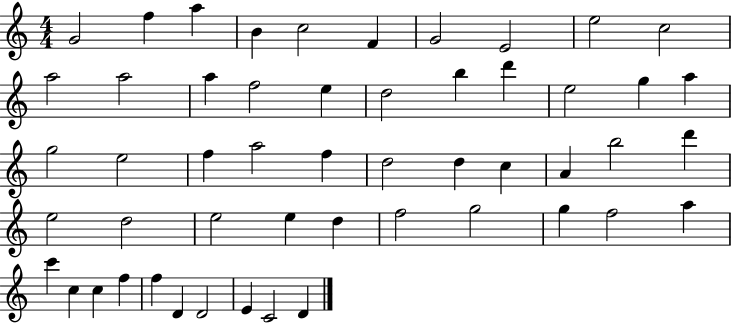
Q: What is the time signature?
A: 4/4